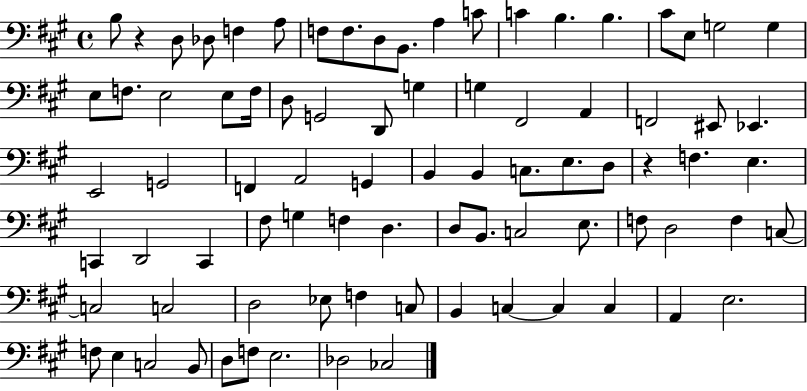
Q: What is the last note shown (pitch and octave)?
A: Cb3